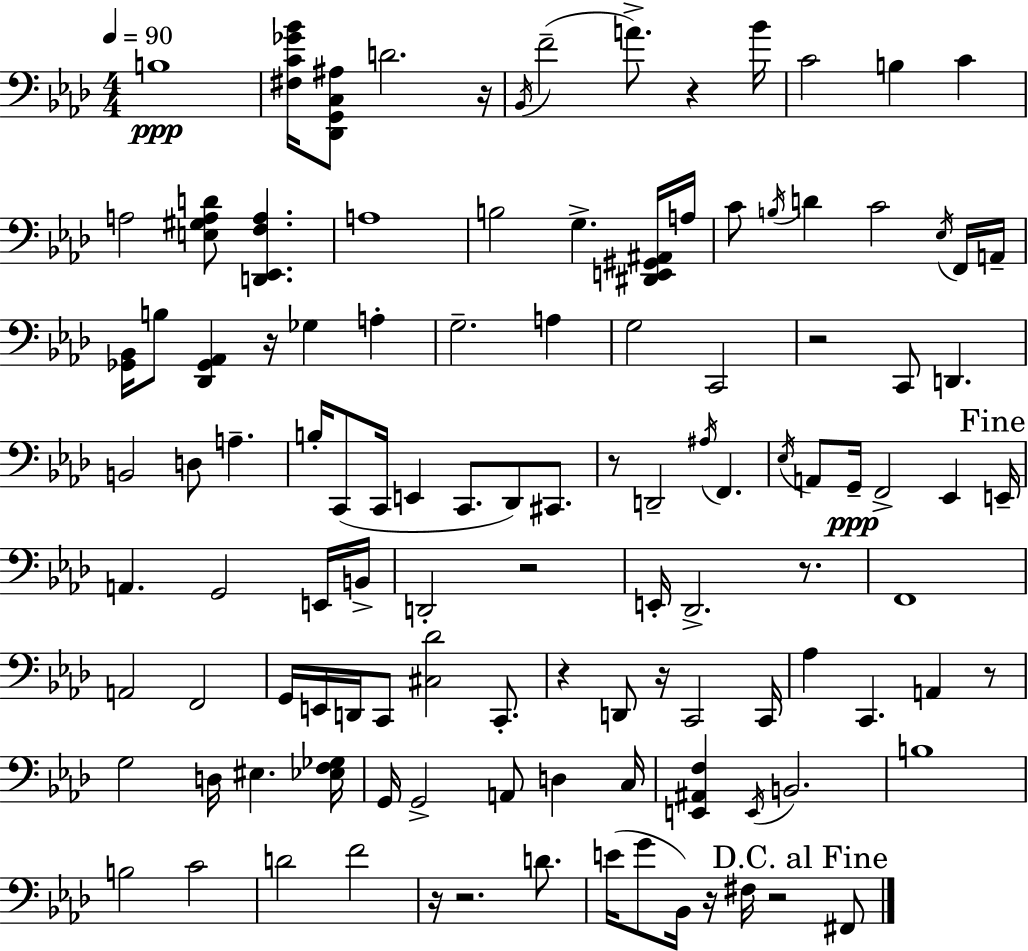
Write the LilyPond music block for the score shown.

{
  \clef bass
  \numericTimeSignature
  \time 4/4
  \key aes \major
  \tempo 4 = 90
  b1\ppp | <fis c' ges' bes'>16 <des, g, c ais>8 d'2. r16 | \acciaccatura { bes,16 }( f'2-- a'8.->) r4 bes'16 | c'2 b4 c'4 | \break a2 <e gis a d'>8 <d, ees, f a>4. | a1 | b2 g4.-> <dis, e, gis, ais,>16 a16 | c'8 \acciaccatura { b16 } d'4 c'2 \acciaccatura { ees16 } f,16 a,16-- | \break <ges, bes,>16 b8 <des, ges, aes,>4 r16 ges4 a4-. | g2.-- a4 | g2 c,2 | r2 c,8 d,4. | \break b,2 d8 a4.-- | b16-. c,8( c,16 e,4 c,8. des,8) cis,8. | r8 d,2-- \acciaccatura { ais16 } f,4. | \acciaccatura { ees16 } a,8 g,16--\ppp f,2-> ees,4 e,16-- | \break \once \override Score.RehearsalMark.break-visibility = #begin-of-line-invisible \once \override Score.RehearsalMark.self-alignment-X = #RIGHT \mark "Fine" a,4. g,2 e,16 b,16-> | d,2-. r2 | e,16-. des,2.-> r8. | f,1 | \break a,2 f,2 | g,16 e,16 d,16 c,8 <cis des'>2 c,8.-. | r4 d,8 r16 c,2 c,16 | aes4 c,4. a,4 r8 | \break g2 d16 eis4. <ees f ges>16 | g,16 g,2-> a,8 d4 c16 | <e, ais, f>4 \acciaccatura { e,16 } b,2. | b1 | \break b2 c'2 | d'2 f'2 | r16 r2. d'8. | e'16( g'8 bes,16) r16 fis16 r2 fis,8 | \break \once \override Score.RehearsalMark.break-visibility = #begin-of-line-invisible \once \override Score.RehearsalMark.self-alignment-X = #RIGHT \mark "D.C. al Fine" \bar "|."
}